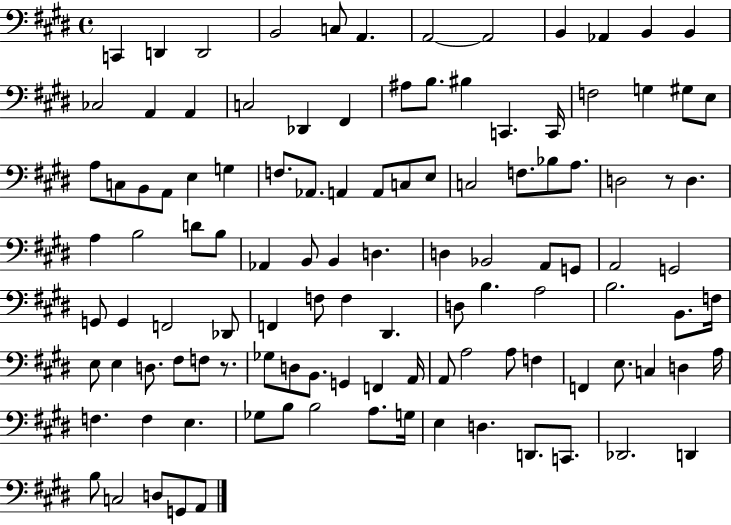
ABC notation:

X:1
T:
M:C
L:1/8
K:E clef=bass
=C,,2 =D,,2 =D,,4 | B,,4 =C, A,,3 | A,,4- A,,4 | B,,2 _A,,2 B,,2 B,,2 |
_C,4 A,,2 A,,2 | =C,4 _D,,2 F,,2 | ^A, B,3/2 ^B,2 =C,,3 =C,,/2 | =F,4 =G,2 ^G, E, |
A, =C, B,, A,, E,2 =G,2 | =F,3/2 _A,,3/2 =A,,2 =A,, =C, E, | =C,4 =F,3/2 _B, A,3/2 | =D,4 z =D,3 |
A,2 B,4 =D B, | _A,,2 B,, B,,2 =D,3 | =D,2 _B,,4 A,, =G,, | A,,4 =G,,4 |
=G,, =G,,2 =F,,4 _D,, | =F,,2 =F, =F,2 D,,3 | =D, B,3 A,4 | B,6 B,,3/2 =F,/2 |
E, E,2 =D,3/2 F, =F, z3/2 | _G, =D, B,,3/2 =G,,2 =F,,2 A,,/2 | A,, A,4 A, =F,2 | =F,,2 E,3/2 =C,2 =D,2 A,/2 |
=F,3 =F,2 E,3 | _G, B, B,4 A,3/2 =G,/2 | E,2 =D,3 =D,,3/2 =C,,3/2 | _D,,6 =D,,2 |
B, =C,4 =D, =G,, A,, |]